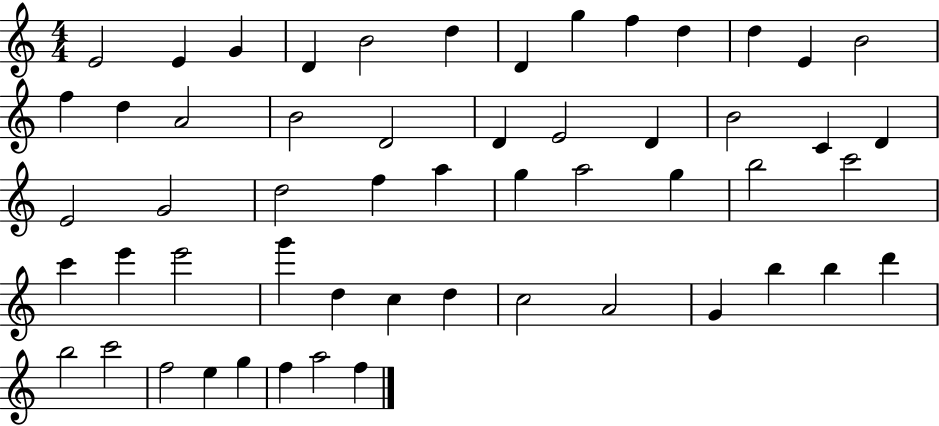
E4/h E4/q G4/q D4/q B4/h D5/q D4/q G5/q F5/q D5/q D5/q E4/q B4/h F5/q D5/q A4/h B4/h D4/h D4/q E4/h D4/q B4/h C4/q D4/q E4/h G4/h D5/h F5/q A5/q G5/q A5/h G5/q B5/h C6/h C6/q E6/q E6/h G6/q D5/q C5/q D5/q C5/h A4/h G4/q B5/q B5/q D6/q B5/h C6/h F5/h E5/q G5/q F5/q A5/h F5/q